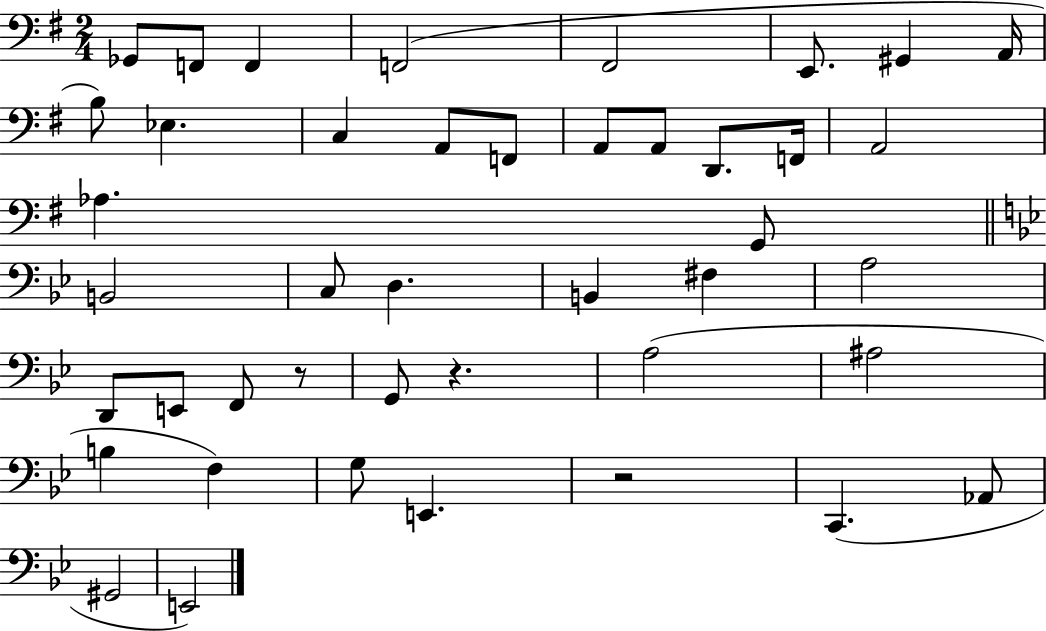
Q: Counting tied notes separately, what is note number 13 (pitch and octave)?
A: F2